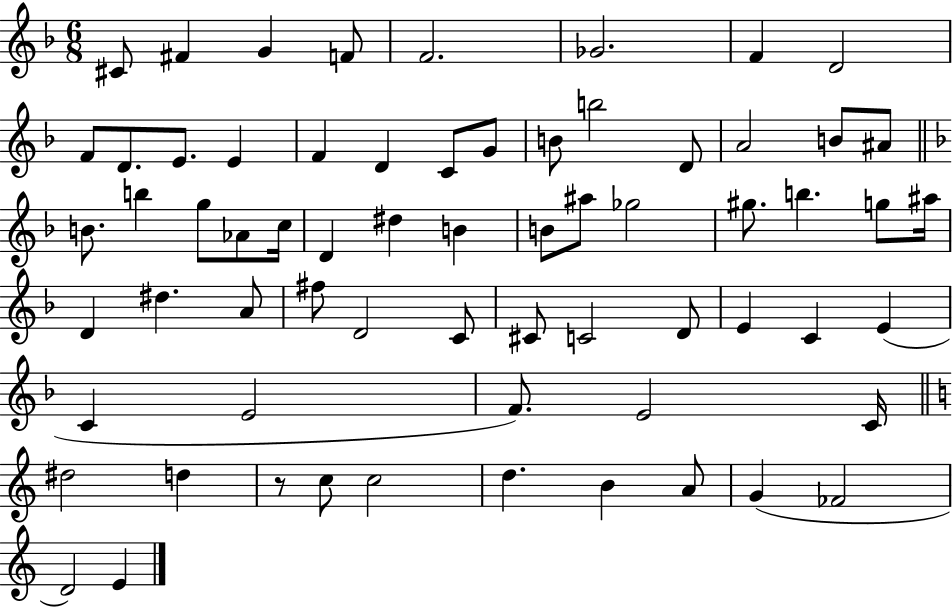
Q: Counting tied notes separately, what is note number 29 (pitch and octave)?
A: D#5